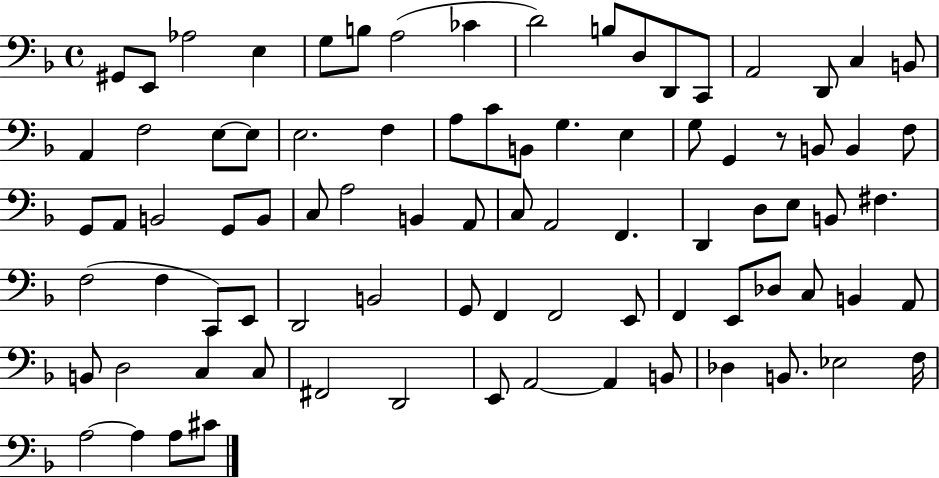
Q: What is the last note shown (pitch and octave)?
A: C#4